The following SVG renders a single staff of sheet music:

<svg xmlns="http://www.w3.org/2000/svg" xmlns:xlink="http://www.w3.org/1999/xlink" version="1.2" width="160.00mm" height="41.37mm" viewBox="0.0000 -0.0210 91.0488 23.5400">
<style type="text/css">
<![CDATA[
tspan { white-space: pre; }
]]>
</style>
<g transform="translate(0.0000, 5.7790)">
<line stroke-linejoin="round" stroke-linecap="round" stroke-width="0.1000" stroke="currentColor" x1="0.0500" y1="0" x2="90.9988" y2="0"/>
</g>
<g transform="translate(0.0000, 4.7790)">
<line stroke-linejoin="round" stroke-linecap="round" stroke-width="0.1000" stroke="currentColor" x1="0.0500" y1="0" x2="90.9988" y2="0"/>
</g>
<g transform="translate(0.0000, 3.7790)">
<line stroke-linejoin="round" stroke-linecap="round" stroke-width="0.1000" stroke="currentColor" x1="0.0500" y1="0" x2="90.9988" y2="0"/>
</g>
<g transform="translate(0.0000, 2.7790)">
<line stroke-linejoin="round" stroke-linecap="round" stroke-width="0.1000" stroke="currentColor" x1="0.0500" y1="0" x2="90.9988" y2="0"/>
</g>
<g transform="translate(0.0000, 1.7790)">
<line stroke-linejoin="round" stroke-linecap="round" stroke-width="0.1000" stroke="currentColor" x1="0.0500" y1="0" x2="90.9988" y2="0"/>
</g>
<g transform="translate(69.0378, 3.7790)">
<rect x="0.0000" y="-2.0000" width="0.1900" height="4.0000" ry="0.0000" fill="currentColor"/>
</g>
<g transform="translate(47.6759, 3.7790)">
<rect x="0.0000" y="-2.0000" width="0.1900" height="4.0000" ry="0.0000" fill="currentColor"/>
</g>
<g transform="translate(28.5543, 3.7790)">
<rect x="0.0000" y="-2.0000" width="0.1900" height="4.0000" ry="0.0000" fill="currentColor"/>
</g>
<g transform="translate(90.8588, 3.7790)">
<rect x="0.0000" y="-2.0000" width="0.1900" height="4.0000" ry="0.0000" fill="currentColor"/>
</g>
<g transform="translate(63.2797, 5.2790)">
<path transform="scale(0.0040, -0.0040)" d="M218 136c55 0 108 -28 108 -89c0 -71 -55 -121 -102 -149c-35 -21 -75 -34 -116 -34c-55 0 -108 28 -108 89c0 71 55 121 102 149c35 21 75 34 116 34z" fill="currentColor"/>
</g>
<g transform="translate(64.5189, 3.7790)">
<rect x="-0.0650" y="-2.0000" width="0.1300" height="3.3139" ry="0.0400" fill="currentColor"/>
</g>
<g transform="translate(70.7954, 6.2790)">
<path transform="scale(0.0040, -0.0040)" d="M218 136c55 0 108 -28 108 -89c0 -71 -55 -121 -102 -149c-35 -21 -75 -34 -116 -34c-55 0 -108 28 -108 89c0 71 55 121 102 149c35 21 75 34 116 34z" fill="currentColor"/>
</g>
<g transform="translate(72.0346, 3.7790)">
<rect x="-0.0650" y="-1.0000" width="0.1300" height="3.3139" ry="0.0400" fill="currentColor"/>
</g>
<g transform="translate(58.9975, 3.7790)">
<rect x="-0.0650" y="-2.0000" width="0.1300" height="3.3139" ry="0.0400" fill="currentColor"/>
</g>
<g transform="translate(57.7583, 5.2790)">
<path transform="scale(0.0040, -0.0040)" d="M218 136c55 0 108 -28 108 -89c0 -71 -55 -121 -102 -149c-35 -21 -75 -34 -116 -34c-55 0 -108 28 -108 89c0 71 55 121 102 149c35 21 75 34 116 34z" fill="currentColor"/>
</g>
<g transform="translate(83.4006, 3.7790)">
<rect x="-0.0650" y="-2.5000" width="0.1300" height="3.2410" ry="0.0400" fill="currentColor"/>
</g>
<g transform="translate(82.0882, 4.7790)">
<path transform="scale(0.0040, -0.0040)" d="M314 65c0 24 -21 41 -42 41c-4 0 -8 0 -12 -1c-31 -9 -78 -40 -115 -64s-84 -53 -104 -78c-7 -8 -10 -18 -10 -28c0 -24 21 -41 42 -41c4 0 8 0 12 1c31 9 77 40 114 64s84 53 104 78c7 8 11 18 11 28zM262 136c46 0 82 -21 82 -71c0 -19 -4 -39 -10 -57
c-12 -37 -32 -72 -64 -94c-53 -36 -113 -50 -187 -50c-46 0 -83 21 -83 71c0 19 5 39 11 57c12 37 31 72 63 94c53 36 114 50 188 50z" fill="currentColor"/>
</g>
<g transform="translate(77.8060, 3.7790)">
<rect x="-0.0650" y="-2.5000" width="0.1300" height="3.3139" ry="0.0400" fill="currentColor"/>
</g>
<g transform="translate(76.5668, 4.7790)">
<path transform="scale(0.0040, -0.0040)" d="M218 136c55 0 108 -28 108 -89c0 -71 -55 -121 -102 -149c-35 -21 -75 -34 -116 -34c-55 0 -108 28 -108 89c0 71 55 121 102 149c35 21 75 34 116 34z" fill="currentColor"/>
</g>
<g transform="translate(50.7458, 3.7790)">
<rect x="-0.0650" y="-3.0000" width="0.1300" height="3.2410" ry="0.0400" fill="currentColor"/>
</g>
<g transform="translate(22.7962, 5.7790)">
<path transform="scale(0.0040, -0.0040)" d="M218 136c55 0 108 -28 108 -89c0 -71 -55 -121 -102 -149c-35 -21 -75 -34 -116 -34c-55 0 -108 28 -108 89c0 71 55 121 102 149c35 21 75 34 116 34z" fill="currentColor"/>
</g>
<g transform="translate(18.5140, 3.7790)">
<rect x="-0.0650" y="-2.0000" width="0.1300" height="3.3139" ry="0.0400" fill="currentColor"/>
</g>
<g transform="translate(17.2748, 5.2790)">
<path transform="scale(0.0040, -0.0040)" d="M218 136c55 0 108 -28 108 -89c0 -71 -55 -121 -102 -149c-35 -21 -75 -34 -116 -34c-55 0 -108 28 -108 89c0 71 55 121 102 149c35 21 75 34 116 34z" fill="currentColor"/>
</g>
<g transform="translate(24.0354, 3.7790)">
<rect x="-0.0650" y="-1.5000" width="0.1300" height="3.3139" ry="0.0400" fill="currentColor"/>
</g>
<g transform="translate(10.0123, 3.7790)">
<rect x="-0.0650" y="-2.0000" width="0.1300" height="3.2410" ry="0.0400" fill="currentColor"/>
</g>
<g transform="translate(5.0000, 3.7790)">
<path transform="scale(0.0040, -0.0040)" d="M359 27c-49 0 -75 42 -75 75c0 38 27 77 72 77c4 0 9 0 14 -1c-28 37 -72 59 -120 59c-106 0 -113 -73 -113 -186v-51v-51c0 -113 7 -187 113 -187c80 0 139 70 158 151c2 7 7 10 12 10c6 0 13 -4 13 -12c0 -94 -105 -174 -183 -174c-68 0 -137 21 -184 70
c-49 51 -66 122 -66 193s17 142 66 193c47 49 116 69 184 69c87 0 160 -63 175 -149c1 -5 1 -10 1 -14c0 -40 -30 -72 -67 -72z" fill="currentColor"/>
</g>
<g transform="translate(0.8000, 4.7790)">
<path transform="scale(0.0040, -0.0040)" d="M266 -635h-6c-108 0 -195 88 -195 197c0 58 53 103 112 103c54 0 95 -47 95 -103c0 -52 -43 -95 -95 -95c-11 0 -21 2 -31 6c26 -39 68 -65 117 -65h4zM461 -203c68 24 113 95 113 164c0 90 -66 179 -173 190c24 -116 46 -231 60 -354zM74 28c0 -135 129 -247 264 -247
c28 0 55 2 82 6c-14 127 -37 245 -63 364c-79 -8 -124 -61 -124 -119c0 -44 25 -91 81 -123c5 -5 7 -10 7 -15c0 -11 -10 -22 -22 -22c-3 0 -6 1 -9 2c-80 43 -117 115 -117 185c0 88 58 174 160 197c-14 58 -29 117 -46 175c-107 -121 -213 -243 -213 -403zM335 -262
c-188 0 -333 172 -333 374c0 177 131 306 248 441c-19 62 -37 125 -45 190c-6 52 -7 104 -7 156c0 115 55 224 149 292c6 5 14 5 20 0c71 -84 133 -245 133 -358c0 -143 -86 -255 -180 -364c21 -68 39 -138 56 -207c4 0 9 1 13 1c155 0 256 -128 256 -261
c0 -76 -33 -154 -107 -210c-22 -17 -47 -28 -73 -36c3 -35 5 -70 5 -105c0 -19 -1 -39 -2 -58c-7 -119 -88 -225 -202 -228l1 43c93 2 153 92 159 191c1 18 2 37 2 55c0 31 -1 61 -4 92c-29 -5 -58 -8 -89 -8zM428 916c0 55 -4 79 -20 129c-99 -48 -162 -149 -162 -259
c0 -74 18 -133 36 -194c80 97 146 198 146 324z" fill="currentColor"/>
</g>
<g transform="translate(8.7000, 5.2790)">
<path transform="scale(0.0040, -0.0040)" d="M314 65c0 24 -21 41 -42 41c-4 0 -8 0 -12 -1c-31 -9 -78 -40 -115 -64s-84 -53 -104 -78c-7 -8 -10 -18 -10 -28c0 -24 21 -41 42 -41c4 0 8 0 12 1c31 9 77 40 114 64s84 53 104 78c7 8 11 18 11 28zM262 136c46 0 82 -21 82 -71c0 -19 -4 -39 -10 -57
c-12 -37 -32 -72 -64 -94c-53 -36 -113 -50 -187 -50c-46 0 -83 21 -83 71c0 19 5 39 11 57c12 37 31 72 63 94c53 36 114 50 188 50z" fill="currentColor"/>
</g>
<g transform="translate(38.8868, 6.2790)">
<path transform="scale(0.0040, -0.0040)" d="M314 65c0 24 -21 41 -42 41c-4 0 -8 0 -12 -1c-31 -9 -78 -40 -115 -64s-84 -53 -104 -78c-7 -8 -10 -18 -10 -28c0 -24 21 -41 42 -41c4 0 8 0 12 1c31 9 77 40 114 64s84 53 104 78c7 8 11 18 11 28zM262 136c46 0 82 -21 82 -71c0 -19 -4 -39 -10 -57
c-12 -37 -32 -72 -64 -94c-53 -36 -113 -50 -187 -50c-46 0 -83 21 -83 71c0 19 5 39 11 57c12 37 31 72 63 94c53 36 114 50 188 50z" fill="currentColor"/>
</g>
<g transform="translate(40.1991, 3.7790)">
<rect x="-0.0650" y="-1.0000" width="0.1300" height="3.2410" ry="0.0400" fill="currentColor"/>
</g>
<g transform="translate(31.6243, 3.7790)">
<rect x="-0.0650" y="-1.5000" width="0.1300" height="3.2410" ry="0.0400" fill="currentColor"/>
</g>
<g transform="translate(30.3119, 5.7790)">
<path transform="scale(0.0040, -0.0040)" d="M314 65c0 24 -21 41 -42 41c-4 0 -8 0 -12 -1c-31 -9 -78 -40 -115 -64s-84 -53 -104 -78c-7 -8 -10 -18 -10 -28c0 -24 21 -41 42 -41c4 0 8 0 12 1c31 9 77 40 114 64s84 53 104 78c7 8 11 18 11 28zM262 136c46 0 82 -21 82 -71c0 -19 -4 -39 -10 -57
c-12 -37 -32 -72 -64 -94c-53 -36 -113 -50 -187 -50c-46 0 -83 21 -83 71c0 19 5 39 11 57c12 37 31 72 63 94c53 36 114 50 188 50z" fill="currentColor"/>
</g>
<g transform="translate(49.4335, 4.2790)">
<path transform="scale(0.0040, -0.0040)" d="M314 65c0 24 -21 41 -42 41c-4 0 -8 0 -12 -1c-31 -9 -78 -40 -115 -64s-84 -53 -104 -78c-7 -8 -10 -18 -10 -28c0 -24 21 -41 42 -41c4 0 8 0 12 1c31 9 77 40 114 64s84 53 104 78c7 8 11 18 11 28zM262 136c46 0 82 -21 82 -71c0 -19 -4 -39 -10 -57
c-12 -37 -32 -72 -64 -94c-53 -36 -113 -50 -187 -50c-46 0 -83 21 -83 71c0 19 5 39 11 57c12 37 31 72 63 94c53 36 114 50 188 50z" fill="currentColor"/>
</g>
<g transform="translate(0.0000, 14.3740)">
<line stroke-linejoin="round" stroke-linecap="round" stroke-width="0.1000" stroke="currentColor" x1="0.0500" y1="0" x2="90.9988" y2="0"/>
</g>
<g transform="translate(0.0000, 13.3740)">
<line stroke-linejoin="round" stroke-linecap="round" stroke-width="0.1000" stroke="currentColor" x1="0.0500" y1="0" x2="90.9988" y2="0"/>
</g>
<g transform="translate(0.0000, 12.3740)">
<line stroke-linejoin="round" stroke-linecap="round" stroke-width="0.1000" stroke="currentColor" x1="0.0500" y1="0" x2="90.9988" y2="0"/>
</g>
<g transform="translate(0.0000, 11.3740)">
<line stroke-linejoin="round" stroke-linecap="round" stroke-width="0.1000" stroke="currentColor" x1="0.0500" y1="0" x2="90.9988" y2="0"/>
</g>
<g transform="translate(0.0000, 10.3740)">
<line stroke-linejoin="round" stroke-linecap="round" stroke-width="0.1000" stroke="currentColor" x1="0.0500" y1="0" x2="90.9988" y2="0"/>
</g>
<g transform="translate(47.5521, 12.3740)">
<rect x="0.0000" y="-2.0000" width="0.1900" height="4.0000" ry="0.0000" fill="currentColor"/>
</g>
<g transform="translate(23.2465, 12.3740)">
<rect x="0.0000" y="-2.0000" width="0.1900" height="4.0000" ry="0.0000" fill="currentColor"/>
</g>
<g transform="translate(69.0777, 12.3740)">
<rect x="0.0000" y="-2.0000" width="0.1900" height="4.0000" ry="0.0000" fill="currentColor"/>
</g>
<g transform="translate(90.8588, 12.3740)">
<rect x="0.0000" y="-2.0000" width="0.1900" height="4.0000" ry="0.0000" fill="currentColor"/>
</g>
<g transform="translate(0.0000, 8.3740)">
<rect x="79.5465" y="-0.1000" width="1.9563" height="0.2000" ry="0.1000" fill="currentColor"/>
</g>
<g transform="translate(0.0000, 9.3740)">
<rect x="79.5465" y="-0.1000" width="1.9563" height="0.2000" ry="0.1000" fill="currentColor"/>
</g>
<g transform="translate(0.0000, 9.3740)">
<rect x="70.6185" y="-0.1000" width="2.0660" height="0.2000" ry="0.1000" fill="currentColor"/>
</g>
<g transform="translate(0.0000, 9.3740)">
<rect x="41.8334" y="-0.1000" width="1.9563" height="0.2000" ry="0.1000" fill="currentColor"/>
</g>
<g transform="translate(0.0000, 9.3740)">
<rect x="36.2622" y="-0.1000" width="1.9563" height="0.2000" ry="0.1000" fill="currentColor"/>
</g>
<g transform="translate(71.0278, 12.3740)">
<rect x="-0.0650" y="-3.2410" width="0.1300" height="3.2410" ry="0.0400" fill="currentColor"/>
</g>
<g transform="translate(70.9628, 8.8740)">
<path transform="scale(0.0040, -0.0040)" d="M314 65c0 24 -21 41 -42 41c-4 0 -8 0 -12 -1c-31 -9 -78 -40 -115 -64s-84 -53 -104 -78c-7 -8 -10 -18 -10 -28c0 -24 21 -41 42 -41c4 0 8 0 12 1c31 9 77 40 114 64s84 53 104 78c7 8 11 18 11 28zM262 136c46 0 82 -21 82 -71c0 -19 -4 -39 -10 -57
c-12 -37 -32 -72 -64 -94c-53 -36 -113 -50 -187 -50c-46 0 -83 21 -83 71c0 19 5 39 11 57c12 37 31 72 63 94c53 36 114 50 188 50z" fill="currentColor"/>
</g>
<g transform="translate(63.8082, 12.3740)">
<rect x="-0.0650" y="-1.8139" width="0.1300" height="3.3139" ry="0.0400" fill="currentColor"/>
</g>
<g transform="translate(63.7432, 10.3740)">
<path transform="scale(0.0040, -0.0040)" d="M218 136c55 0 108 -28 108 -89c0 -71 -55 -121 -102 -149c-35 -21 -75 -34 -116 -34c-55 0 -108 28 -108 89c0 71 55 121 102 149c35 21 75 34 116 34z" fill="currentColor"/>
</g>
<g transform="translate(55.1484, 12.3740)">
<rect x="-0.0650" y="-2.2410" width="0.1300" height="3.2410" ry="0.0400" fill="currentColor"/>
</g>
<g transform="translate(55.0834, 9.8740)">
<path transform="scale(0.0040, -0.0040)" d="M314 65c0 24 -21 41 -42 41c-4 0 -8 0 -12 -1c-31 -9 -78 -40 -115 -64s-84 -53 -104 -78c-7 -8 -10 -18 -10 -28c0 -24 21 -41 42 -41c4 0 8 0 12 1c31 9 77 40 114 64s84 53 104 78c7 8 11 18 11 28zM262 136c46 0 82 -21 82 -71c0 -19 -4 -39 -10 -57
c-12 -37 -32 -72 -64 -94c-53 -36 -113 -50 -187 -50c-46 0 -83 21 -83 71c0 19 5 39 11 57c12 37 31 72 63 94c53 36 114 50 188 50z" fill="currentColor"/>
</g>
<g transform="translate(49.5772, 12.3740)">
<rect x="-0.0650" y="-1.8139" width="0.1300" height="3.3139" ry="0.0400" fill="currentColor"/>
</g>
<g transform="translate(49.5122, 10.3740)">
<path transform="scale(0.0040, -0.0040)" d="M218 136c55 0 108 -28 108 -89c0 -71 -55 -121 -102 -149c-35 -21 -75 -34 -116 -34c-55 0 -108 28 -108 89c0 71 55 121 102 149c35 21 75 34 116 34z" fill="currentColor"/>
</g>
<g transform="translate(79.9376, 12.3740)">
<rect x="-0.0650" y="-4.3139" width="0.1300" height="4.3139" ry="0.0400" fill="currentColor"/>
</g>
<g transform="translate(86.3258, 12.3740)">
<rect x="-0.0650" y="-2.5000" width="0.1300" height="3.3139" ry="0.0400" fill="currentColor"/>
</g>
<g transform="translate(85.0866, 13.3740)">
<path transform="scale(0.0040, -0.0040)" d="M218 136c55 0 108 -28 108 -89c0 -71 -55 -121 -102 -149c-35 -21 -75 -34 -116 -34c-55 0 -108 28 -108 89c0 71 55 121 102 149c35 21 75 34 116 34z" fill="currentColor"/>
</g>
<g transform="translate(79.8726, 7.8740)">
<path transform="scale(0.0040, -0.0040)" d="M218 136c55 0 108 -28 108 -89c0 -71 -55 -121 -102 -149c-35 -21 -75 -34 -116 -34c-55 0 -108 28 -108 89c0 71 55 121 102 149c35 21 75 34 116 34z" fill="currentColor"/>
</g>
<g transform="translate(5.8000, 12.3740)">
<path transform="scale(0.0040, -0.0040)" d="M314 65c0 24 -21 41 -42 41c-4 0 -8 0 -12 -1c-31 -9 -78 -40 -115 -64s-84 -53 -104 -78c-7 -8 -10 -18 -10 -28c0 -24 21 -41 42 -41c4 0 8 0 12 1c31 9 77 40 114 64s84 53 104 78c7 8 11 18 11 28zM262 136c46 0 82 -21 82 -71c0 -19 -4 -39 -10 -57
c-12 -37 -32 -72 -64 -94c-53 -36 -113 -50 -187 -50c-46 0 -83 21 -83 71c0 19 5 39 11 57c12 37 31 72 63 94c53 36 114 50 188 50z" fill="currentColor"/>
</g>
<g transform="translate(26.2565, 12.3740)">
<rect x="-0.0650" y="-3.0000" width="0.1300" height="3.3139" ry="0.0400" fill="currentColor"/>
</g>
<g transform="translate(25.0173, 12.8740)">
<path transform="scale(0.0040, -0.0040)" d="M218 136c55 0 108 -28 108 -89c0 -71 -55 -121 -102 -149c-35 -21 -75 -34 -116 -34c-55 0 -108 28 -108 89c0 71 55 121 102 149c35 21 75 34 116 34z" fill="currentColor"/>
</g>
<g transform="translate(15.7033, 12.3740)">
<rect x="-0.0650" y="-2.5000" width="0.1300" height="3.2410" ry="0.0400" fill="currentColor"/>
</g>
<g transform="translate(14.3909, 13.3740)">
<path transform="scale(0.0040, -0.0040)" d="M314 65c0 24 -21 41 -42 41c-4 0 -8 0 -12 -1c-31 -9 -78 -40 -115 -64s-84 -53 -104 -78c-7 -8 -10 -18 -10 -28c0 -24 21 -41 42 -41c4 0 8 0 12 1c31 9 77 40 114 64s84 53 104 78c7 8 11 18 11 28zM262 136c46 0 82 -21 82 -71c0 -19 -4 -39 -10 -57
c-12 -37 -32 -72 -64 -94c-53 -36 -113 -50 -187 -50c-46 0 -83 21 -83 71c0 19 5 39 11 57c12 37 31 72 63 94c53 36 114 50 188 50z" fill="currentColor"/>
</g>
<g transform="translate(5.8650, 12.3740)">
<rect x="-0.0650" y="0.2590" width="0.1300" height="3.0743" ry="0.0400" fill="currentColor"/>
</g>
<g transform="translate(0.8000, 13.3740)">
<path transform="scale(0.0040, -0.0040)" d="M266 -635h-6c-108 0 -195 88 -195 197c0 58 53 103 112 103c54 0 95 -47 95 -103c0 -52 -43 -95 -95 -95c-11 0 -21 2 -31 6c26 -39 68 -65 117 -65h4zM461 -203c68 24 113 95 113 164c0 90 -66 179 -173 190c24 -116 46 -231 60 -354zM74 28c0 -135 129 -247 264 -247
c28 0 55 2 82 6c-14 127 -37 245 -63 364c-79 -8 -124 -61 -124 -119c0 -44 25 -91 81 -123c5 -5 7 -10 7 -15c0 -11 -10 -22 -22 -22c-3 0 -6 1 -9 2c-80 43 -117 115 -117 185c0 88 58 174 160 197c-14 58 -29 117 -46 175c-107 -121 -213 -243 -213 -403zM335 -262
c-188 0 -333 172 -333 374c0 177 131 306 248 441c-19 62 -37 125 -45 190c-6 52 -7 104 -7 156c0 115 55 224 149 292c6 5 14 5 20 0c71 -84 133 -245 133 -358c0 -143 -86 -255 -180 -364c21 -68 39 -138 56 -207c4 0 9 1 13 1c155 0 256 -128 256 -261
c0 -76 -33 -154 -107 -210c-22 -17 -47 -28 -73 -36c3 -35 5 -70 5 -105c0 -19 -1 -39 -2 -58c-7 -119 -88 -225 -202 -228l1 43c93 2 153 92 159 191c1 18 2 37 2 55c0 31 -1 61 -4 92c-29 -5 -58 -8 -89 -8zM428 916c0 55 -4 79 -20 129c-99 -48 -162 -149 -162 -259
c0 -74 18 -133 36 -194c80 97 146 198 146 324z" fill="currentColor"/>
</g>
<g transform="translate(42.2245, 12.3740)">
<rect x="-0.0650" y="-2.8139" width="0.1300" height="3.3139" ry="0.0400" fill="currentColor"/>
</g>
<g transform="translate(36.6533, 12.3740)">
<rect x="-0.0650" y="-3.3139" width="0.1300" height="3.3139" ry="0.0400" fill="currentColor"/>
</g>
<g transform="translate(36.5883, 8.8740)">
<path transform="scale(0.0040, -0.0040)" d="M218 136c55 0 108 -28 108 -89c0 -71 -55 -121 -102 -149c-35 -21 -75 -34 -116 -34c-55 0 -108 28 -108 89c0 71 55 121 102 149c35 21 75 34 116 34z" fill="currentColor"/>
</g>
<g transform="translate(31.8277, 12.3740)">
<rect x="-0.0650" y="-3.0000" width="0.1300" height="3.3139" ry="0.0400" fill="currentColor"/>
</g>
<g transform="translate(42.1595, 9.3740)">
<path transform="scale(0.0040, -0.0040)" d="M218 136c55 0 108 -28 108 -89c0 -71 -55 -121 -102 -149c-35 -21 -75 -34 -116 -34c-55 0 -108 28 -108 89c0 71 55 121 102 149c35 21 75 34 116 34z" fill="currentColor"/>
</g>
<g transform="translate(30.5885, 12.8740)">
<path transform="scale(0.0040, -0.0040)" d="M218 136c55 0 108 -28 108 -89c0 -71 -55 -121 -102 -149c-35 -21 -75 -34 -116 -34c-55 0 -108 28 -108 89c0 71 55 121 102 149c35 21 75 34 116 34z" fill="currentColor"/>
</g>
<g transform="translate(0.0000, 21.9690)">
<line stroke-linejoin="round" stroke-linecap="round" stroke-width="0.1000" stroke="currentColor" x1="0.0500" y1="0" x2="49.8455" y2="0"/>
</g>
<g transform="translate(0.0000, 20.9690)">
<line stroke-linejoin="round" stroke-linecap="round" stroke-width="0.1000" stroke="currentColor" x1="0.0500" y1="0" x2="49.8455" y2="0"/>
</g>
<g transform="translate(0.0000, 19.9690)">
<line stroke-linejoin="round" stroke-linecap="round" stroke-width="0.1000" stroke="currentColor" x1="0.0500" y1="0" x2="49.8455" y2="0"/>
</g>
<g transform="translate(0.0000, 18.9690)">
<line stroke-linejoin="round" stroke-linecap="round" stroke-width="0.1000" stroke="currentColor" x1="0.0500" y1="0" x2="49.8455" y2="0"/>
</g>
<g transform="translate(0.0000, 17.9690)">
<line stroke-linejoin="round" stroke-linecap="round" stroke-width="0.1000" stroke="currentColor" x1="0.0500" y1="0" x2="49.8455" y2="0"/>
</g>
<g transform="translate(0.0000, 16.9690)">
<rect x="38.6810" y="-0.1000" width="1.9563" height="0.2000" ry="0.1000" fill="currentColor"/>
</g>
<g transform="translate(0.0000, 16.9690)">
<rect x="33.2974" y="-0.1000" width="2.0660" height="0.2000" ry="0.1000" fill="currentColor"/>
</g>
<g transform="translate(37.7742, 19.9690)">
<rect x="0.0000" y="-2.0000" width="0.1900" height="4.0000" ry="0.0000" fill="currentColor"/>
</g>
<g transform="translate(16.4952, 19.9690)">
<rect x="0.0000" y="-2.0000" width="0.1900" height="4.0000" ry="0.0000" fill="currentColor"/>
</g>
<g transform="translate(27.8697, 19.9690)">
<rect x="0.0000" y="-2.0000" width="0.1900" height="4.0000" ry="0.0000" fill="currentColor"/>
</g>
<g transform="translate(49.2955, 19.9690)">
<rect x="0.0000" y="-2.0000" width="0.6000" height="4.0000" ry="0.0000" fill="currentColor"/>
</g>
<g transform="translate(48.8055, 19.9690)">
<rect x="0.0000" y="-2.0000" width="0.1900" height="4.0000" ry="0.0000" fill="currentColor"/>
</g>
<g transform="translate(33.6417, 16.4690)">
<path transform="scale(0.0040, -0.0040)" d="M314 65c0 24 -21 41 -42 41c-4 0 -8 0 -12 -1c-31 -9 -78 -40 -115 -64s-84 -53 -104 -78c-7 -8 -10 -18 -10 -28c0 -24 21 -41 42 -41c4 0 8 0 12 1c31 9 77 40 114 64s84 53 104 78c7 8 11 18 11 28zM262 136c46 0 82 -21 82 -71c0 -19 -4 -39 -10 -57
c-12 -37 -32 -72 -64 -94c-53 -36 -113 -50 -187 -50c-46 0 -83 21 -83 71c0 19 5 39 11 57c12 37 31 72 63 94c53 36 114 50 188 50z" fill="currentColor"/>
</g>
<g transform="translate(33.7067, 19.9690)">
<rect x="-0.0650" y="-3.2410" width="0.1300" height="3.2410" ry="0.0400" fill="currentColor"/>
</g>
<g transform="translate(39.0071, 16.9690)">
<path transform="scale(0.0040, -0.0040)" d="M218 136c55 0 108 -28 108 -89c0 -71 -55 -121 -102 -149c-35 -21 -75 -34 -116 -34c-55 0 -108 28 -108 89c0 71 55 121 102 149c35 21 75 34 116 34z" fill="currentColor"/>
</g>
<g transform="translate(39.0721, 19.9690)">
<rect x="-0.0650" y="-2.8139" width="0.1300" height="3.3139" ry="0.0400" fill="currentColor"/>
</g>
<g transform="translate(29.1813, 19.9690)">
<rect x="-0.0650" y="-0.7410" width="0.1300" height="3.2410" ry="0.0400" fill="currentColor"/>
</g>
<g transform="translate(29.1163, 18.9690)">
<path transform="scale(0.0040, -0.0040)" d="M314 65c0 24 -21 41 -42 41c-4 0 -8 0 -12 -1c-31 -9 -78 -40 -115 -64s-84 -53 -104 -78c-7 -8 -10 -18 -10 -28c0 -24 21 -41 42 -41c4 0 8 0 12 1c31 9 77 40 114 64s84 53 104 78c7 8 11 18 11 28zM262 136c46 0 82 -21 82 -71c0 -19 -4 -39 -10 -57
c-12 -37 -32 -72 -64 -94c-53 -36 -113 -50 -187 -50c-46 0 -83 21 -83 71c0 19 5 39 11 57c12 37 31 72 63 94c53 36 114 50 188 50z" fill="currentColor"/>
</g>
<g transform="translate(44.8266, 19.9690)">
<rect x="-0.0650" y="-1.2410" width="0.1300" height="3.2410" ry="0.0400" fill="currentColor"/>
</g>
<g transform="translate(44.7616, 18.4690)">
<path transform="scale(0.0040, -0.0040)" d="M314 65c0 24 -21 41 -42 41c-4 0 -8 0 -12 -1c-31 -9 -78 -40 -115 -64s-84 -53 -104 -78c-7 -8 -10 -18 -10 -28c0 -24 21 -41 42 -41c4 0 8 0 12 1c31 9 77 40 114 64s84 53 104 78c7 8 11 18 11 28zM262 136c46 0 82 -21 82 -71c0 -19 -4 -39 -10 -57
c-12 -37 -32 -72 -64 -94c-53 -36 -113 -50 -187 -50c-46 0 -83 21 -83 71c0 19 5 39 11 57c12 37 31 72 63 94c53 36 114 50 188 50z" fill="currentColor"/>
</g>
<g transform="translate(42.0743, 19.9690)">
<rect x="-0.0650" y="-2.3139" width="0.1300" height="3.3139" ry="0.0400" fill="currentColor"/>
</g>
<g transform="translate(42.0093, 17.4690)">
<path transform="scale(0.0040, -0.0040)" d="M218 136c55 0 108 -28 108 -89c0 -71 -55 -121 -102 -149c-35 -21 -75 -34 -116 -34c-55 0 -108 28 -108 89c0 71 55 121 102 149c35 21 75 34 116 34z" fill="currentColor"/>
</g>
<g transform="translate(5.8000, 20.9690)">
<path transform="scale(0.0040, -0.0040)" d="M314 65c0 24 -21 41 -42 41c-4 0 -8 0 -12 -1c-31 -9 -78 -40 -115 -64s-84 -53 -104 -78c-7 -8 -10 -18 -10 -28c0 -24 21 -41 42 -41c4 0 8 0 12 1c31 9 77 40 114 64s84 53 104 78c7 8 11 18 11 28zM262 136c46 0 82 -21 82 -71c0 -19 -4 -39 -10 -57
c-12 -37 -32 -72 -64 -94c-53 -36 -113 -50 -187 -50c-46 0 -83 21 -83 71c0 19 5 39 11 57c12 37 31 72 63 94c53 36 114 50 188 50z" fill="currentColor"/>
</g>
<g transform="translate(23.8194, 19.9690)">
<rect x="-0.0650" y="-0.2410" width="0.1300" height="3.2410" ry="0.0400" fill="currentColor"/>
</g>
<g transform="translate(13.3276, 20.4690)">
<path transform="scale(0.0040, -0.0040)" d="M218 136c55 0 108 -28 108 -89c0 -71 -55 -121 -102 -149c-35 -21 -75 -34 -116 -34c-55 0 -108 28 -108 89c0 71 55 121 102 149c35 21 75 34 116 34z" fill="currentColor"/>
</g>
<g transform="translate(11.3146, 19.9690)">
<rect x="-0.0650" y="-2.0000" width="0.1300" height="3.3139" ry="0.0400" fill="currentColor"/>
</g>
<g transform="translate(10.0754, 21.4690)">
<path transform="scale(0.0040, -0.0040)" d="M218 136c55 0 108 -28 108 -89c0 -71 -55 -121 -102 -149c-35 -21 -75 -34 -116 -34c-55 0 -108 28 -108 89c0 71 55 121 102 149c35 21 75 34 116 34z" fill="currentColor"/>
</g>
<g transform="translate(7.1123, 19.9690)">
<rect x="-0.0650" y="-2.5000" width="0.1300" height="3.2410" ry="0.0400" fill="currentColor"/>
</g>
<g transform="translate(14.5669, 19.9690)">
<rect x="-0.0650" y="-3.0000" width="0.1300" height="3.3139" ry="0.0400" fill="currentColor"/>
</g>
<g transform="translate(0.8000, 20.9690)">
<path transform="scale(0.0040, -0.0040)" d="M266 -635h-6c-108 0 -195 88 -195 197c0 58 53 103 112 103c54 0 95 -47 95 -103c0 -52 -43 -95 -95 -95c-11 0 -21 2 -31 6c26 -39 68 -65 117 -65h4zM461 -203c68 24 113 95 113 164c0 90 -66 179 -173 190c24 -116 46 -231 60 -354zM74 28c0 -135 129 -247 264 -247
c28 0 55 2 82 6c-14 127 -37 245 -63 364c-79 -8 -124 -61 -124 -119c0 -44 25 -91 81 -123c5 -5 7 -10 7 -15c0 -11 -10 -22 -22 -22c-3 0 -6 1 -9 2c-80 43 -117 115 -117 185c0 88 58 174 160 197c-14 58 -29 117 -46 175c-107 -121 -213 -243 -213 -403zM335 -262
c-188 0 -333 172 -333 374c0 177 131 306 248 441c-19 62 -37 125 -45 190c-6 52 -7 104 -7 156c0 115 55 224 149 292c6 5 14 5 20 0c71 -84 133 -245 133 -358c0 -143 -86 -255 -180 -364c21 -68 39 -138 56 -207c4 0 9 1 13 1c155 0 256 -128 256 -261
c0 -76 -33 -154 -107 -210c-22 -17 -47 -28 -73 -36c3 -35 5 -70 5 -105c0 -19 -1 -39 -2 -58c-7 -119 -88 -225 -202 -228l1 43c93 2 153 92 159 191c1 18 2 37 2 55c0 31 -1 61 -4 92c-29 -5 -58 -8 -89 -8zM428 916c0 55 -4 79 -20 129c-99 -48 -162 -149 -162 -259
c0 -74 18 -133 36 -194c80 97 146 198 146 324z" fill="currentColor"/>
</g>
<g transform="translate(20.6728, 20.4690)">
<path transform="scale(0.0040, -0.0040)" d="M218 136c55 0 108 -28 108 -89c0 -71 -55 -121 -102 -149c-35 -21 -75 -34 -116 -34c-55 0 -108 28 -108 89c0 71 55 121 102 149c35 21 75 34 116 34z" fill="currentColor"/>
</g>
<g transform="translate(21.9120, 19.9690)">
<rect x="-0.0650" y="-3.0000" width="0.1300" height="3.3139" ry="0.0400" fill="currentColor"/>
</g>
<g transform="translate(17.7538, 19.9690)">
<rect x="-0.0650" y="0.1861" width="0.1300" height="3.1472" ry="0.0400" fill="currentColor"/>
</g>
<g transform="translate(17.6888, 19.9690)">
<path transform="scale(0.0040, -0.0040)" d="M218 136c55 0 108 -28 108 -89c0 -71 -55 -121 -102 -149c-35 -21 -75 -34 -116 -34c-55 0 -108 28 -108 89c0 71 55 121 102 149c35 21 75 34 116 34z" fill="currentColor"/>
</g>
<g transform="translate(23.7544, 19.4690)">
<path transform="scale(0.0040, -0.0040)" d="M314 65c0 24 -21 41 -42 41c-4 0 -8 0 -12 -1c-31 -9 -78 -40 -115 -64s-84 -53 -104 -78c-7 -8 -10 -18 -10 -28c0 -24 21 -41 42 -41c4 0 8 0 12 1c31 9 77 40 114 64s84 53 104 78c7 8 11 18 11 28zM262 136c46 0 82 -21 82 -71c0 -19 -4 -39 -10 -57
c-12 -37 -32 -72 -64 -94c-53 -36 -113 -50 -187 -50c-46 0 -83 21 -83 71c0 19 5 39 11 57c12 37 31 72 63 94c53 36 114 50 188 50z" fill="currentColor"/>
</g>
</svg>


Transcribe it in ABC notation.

X:1
T:
M:C
L:1/8
K:C
F4 F2 E2 | E4 D4 | A4 F2 F2 | D2 G2 G4 |
B4 G4 | A2 A2 b2 a2 | f2 g4 f2 | b4 d'2 G2 |
G4 F2 A2 | B2 A2 c4 | d4 b4 | a2 g2 e4 |]